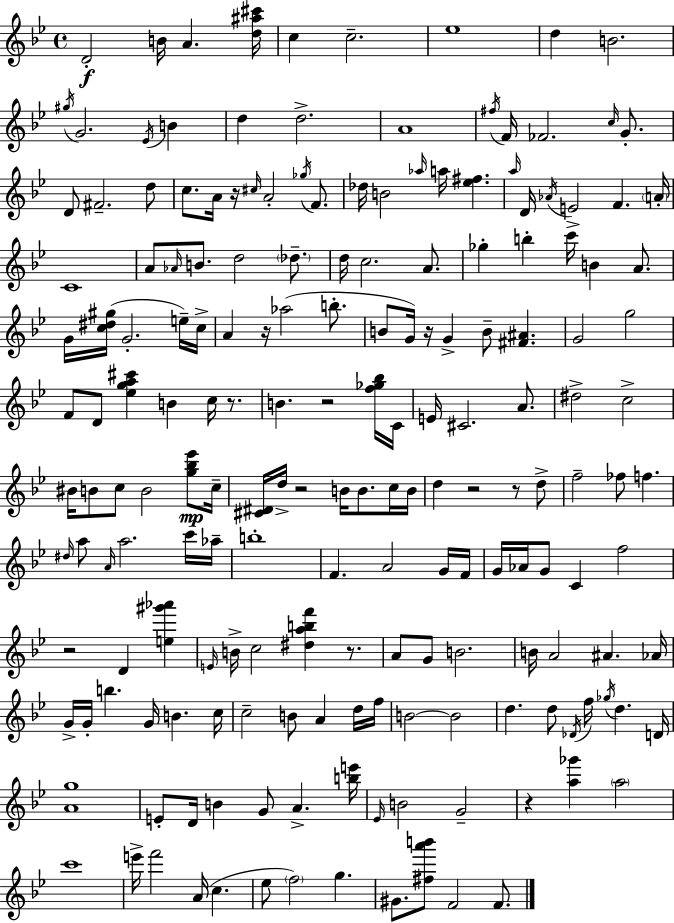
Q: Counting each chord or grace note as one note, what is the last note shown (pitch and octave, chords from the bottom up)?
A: F4